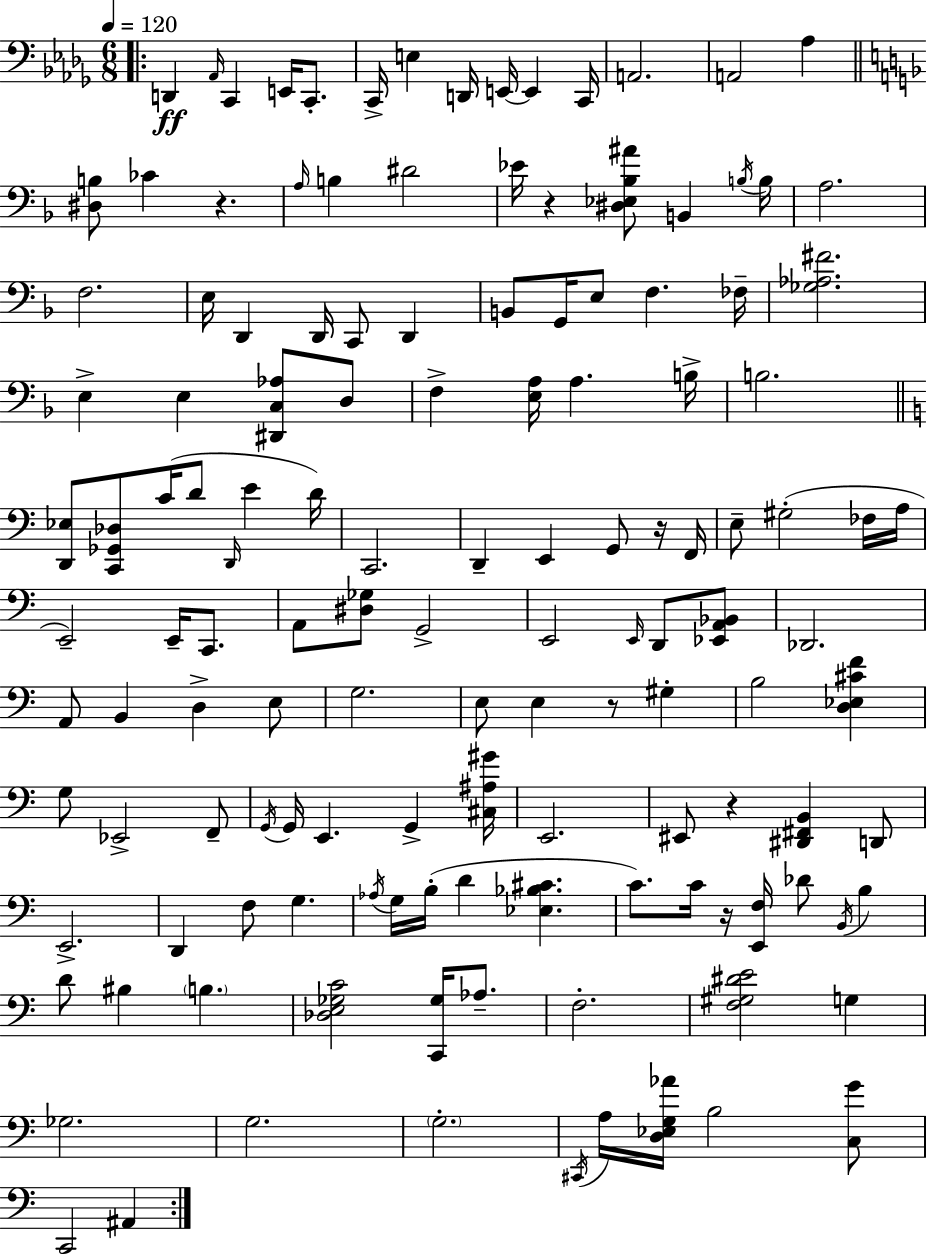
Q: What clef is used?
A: bass